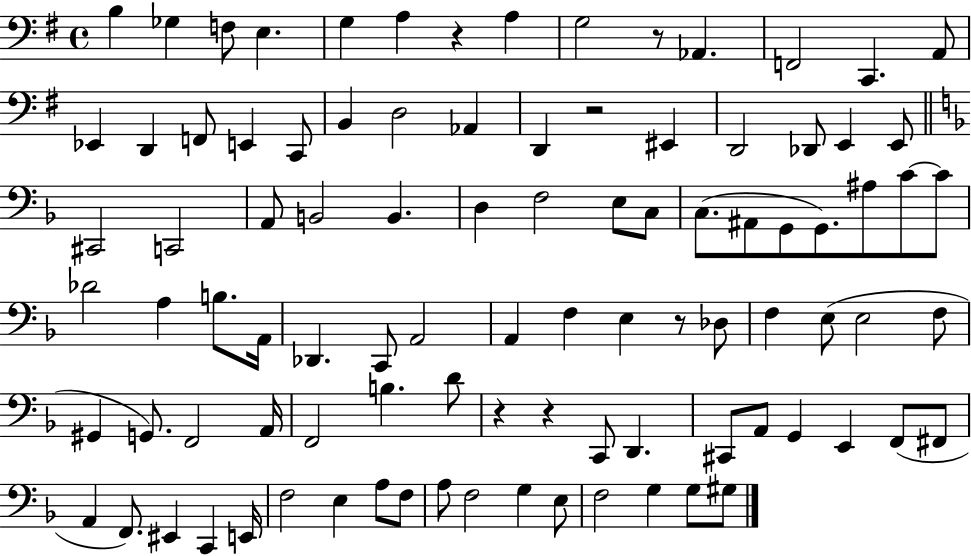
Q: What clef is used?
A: bass